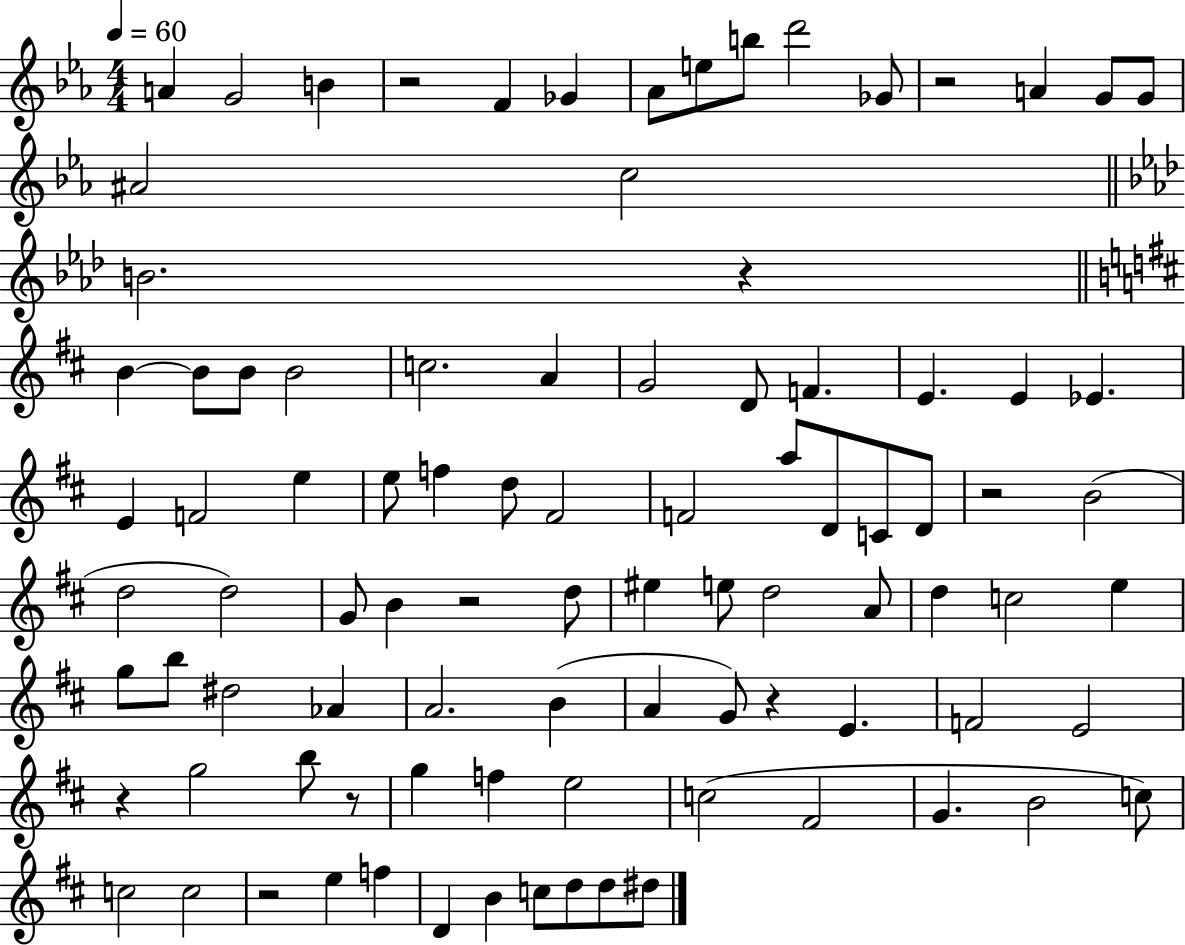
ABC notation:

X:1
T:
M:4/4
L:1/8
Q:1/4=60
K:Eb
=A2 G4 =B2 | z4 F2 _G2 | A =e =b d'4 _G | z4 =A2 G G |
^A4 c4 ||
K:Ab
=B6 z2 ||
K:Bm
B2- B B B4 | =c6 A2 | G4 D =F3 | E3 E2 _E3 |
E2 =F4 e2 | e =f2 d ^F4 | =F4 a D =C D | z4 (B4 |
d4 d4) | G B2 z4 d | ^e2 =e d4 A | d2 =c4 e2 |
g b ^d4 _A2 | A6 (B2 | A2 G) z2 E3 | =F4 E4 |
z2 g4 b z | g2 =f2 e4 | (=c4 F4 | G3 B4 =c) |
=c4 =c4 | z4 e2 =f2 | D2 B2 =c d d ^d |]